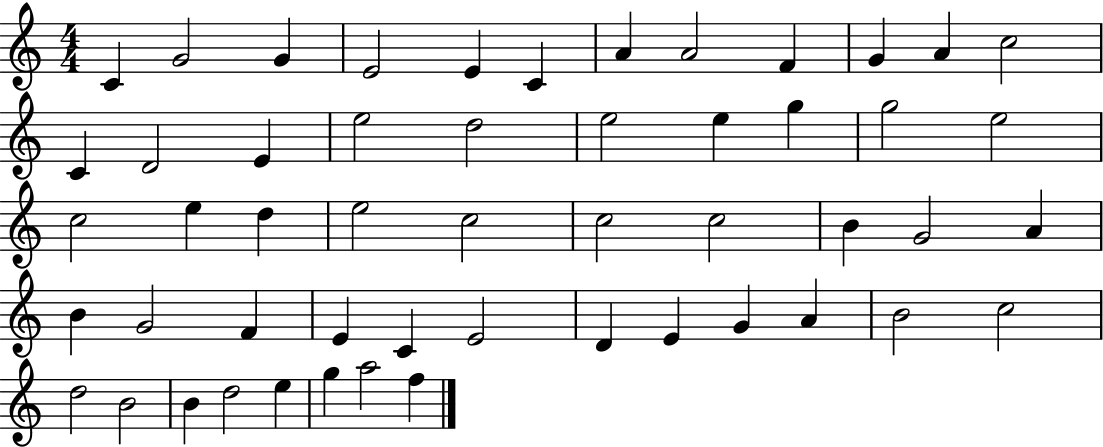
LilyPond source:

{
  \clef treble
  \numericTimeSignature
  \time 4/4
  \key c \major
  c'4 g'2 g'4 | e'2 e'4 c'4 | a'4 a'2 f'4 | g'4 a'4 c''2 | \break c'4 d'2 e'4 | e''2 d''2 | e''2 e''4 g''4 | g''2 e''2 | \break c''2 e''4 d''4 | e''2 c''2 | c''2 c''2 | b'4 g'2 a'4 | \break b'4 g'2 f'4 | e'4 c'4 e'2 | d'4 e'4 g'4 a'4 | b'2 c''2 | \break d''2 b'2 | b'4 d''2 e''4 | g''4 a''2 f''4 | \bar "|."
}